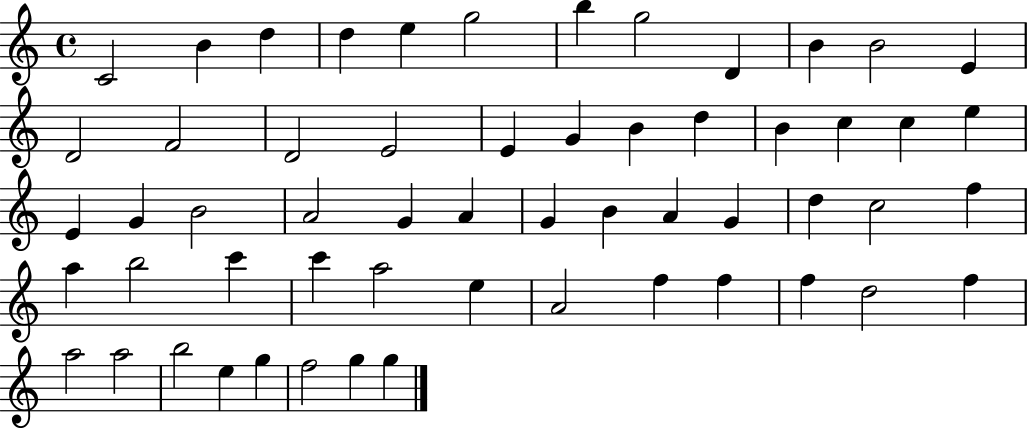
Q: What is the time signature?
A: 4/4